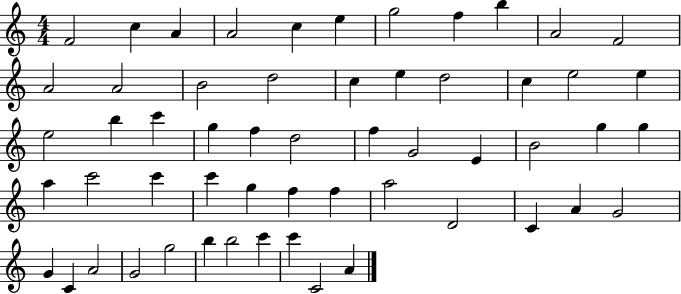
F4/h C5/q A4/q A4/h C5/q E5/q G5/h F5/q B5/q A4/h F4/h A4/h A4/h B4/h D5/h C5/q E5/q D5/h C5/q E5/h E5/q E5/h B5/q C6/q G5/q F5/q D5/h F5/q G4/h E4/q B4/h G5/q G5/q A5/q C6/h C6/q C6/q G5/q F5/q F5/q A5/h D4/h C4/q A4/q G4/h G4/q C4/q A4/h G4/h G5/h B5/q B5/h C6/q C6/q C4/h A4/q